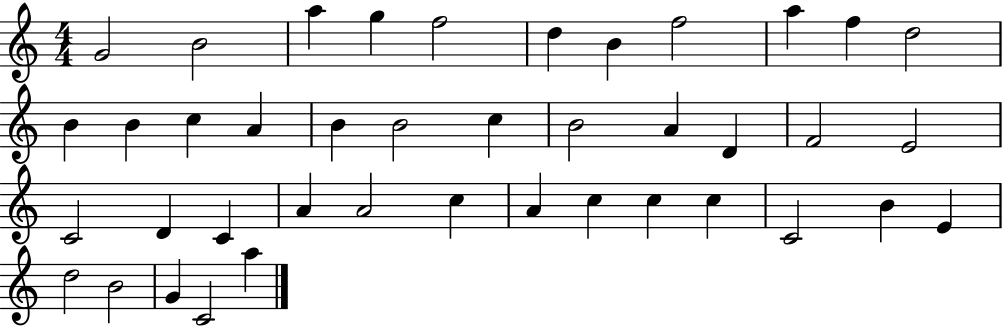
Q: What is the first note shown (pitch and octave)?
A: G4